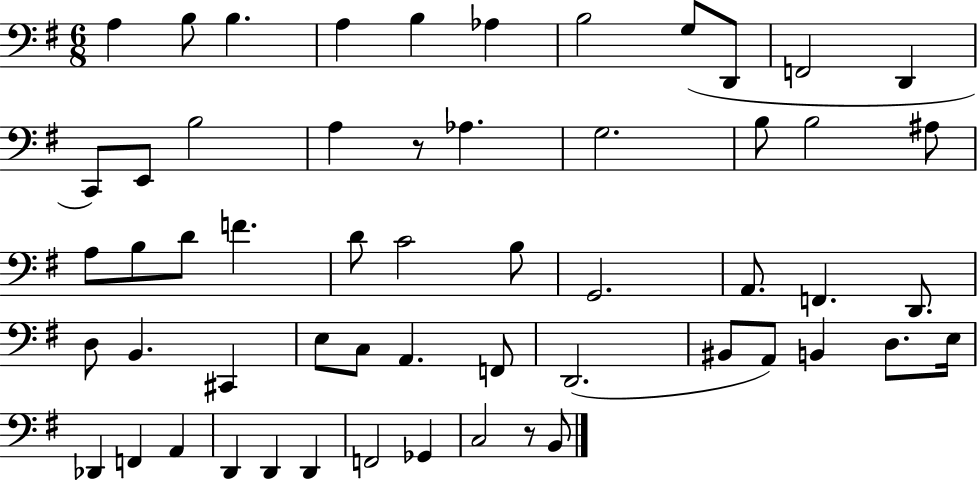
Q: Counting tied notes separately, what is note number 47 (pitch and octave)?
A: A2